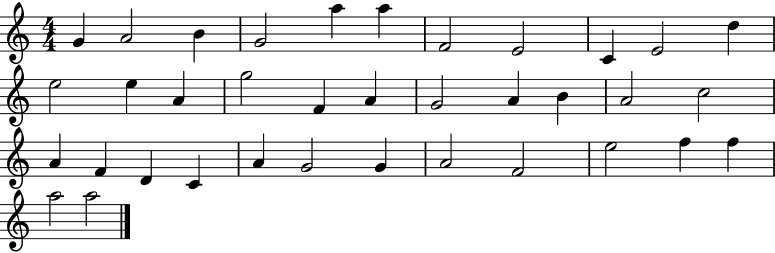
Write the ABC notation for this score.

X:1
T:
M:4/4
L:1/8
K:C
G2 A4 B2 | G4 a2 a2 | F4 E4 | C2 E4 d2 |
e4 e2 A2 | g4 F2 A2 | G4 A2 B2 | A4 c4 |
A2 F2 D2 C2 | A2 G4 G2 | A4 F4 | e4 f2 f2 |
a4 a4 |]